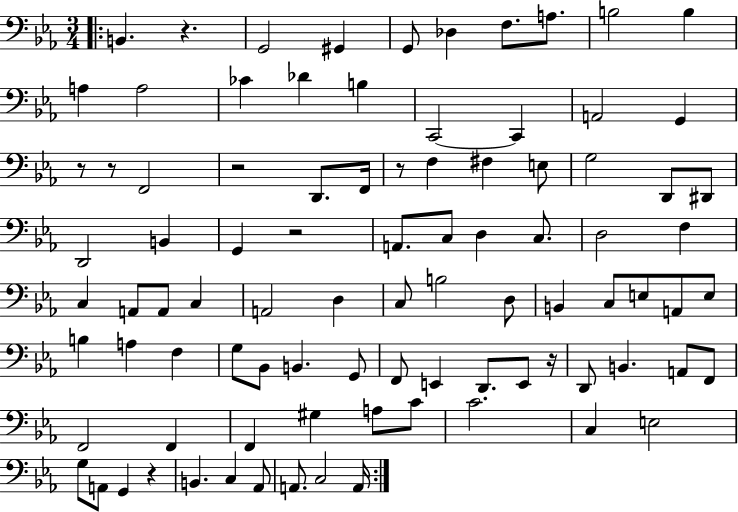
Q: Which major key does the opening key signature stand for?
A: Eb major